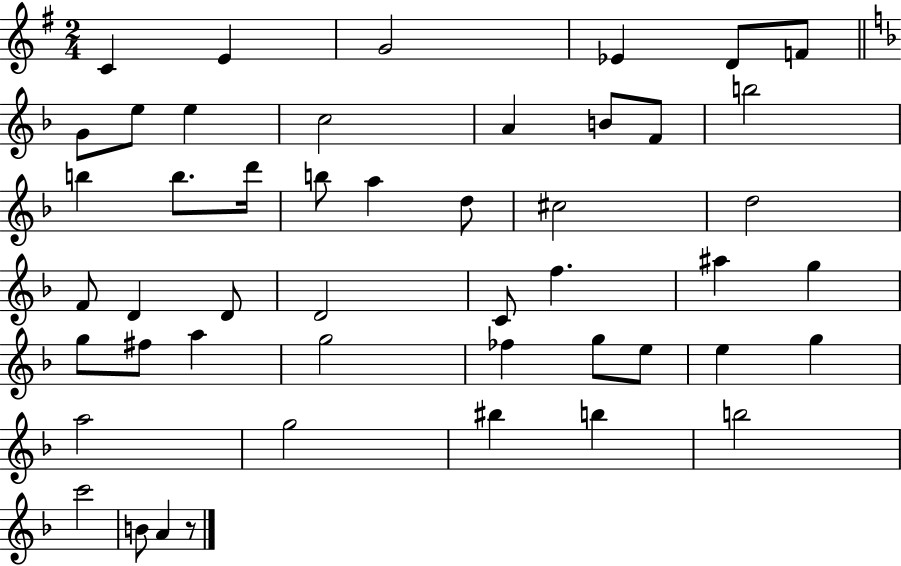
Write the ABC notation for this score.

X:1
T:
M:2/4
L:1/8
K:G
C2 E2 | G4 | _E2 D =F ||
K:F
G e e2 | c4 | A2 =B F | =b4 |
=b2 =b3/2 d'/2 | =b a2 d | ^c4 | d4 |
F D2 D | D4 | C f3 | ^a2 g2 |
g ^f a2 | g4 | _f2 g e | e2 g2 |
a4 | g4 | ^b2 =b2 | =b4 |
c'4 | =B A2 z |]